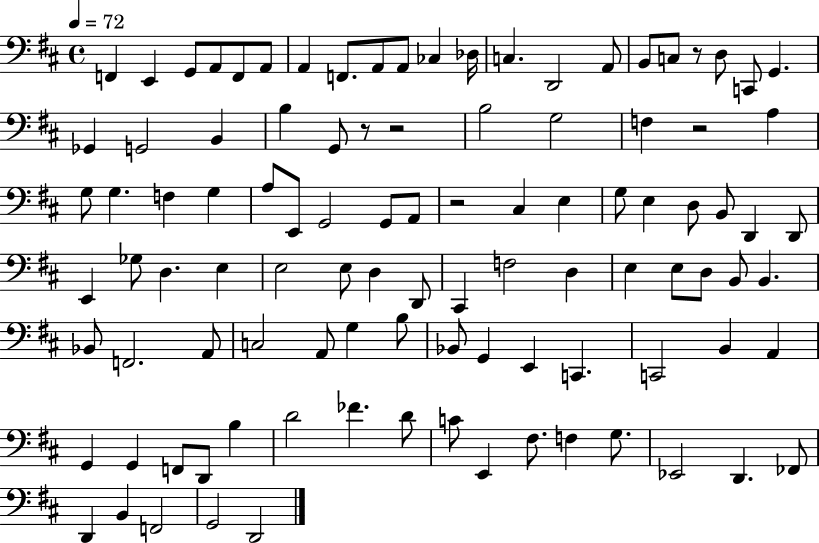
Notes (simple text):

F2/q E2/q G2/e A2/e F2/e A2/e A2/q F2/e. A2/e A2/e Cb3/q Db3/s C3/q. D2/h A2/e B2/e C3/e R/e D3/e C2/e G2/q. Gb2/q G2/h B2/q B3/q G2/e R/e R/h B3/h G3/h F3/q R/h A3/q G3/e G3/q. F3/q G3/q A3/e E2/e G2/h G2/e A2/e R/h C#3/q E3/q G3/e E3/q D3/e B2/e D2/q D2/e E2/q Gb3/e D3/q. E3/q E3/h E3/e D3/q D2/e C#2/q F3/h D3/q E3/q E3/e D3/e B2/e B2/q. Bb2/e F2/h. A2/e C3/h A2/e G3/q B3/e Bb2/e G2/q E2/q C2/q. C2/h B2/q A2/q G2/q G2/q F2/e D2/e B3/q D4/h Fb4/q. D4/e C4/e E2/q F#3/e. F3/q G3/e. Eb2/h D2/q. Fb2/e D2/q B2/q F2/h G2/h D2/h